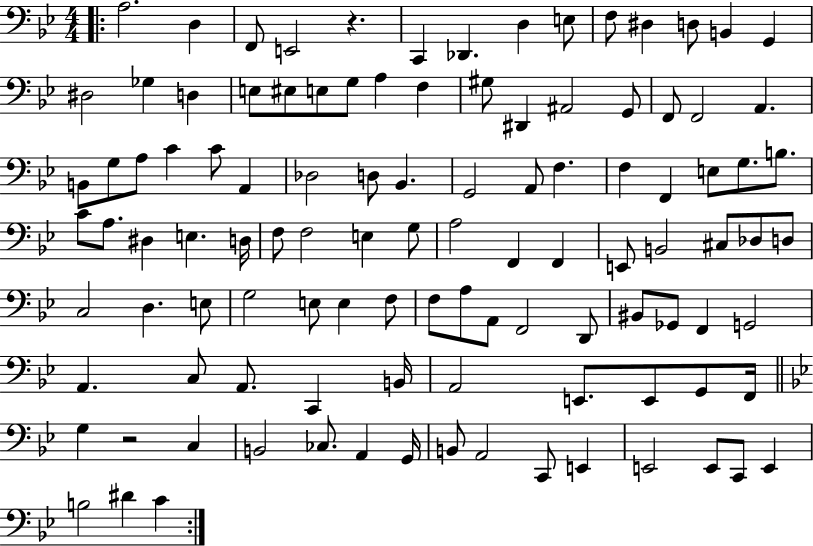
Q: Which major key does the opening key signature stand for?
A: Bb major